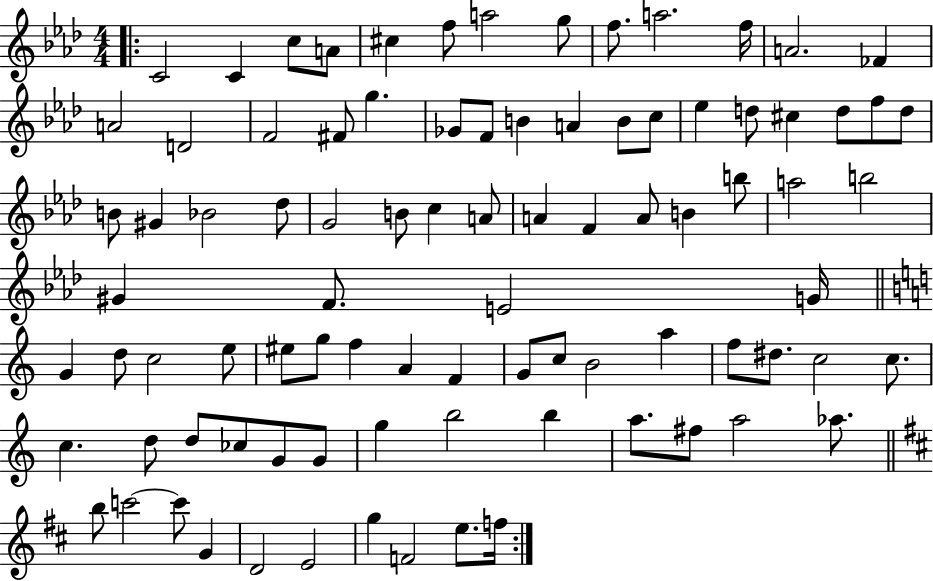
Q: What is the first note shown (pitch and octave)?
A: C4